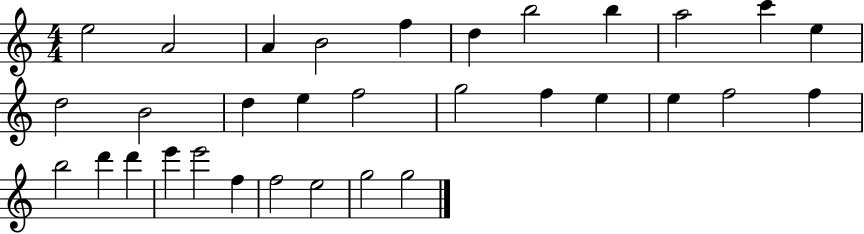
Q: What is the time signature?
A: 4/4